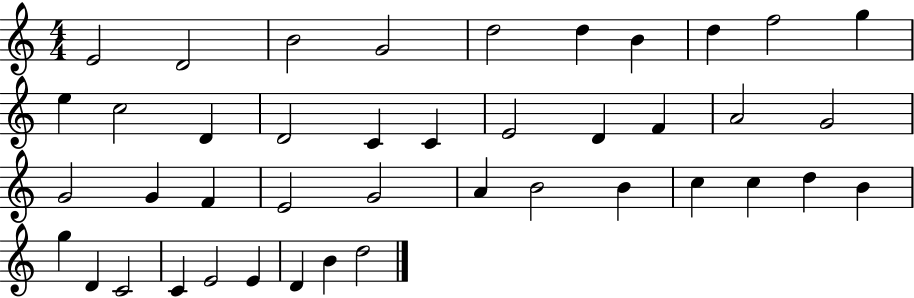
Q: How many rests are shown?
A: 0